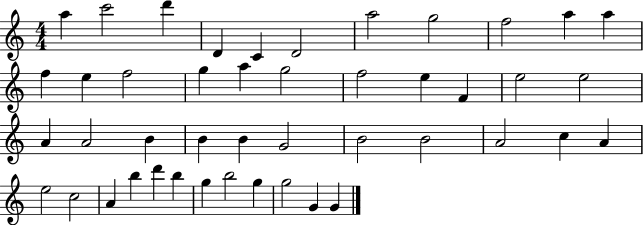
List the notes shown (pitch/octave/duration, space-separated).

A5/q C6/h D6/q D4/q C4/q D4/h A5/h G5/h F5/h A5/q A5/q F5/q E5/q F5/h G5/q A5/q G5/h F5/h E5/q F4/q E5/h E5/h A4/q A4/h B4/q B4/q B4/q G4/h B4/h B4/h A4/h C5/q A4/q E5/h C5/h A4/q B5/q D6/q B5/q G5/q B5/h G5/q G5/h G4/q G4/q